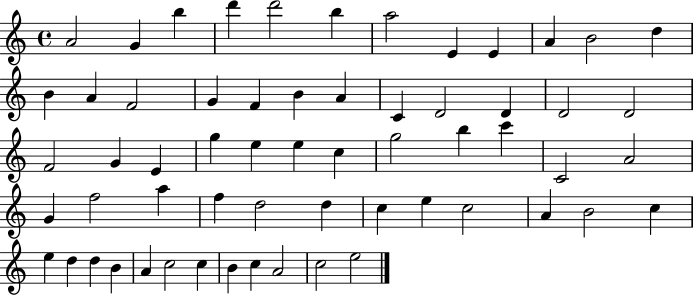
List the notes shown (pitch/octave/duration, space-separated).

A4/h G4/q B5/q D6/q D6/h B5/q A5/h E4/q E4/q A4/q B4/h D5/q B4/q A4/q F4/h G4/q F4/q B4/q A4/q C4/q D4/h D4/q D4/h D4/h F4/h G4/q E4/q G5/q E5/q E5/q C5/q G5/h B5/q C6/q C4/h A4/h G4/q F5/h A5/q F5/q D5/h D5/q C5/q E5/q C5/h A4/q B4/h C5/q E5/q D5/q D5/q B4/q A4/q C5/h C5/q B4/q C5/q A4/h C5/h E5/h